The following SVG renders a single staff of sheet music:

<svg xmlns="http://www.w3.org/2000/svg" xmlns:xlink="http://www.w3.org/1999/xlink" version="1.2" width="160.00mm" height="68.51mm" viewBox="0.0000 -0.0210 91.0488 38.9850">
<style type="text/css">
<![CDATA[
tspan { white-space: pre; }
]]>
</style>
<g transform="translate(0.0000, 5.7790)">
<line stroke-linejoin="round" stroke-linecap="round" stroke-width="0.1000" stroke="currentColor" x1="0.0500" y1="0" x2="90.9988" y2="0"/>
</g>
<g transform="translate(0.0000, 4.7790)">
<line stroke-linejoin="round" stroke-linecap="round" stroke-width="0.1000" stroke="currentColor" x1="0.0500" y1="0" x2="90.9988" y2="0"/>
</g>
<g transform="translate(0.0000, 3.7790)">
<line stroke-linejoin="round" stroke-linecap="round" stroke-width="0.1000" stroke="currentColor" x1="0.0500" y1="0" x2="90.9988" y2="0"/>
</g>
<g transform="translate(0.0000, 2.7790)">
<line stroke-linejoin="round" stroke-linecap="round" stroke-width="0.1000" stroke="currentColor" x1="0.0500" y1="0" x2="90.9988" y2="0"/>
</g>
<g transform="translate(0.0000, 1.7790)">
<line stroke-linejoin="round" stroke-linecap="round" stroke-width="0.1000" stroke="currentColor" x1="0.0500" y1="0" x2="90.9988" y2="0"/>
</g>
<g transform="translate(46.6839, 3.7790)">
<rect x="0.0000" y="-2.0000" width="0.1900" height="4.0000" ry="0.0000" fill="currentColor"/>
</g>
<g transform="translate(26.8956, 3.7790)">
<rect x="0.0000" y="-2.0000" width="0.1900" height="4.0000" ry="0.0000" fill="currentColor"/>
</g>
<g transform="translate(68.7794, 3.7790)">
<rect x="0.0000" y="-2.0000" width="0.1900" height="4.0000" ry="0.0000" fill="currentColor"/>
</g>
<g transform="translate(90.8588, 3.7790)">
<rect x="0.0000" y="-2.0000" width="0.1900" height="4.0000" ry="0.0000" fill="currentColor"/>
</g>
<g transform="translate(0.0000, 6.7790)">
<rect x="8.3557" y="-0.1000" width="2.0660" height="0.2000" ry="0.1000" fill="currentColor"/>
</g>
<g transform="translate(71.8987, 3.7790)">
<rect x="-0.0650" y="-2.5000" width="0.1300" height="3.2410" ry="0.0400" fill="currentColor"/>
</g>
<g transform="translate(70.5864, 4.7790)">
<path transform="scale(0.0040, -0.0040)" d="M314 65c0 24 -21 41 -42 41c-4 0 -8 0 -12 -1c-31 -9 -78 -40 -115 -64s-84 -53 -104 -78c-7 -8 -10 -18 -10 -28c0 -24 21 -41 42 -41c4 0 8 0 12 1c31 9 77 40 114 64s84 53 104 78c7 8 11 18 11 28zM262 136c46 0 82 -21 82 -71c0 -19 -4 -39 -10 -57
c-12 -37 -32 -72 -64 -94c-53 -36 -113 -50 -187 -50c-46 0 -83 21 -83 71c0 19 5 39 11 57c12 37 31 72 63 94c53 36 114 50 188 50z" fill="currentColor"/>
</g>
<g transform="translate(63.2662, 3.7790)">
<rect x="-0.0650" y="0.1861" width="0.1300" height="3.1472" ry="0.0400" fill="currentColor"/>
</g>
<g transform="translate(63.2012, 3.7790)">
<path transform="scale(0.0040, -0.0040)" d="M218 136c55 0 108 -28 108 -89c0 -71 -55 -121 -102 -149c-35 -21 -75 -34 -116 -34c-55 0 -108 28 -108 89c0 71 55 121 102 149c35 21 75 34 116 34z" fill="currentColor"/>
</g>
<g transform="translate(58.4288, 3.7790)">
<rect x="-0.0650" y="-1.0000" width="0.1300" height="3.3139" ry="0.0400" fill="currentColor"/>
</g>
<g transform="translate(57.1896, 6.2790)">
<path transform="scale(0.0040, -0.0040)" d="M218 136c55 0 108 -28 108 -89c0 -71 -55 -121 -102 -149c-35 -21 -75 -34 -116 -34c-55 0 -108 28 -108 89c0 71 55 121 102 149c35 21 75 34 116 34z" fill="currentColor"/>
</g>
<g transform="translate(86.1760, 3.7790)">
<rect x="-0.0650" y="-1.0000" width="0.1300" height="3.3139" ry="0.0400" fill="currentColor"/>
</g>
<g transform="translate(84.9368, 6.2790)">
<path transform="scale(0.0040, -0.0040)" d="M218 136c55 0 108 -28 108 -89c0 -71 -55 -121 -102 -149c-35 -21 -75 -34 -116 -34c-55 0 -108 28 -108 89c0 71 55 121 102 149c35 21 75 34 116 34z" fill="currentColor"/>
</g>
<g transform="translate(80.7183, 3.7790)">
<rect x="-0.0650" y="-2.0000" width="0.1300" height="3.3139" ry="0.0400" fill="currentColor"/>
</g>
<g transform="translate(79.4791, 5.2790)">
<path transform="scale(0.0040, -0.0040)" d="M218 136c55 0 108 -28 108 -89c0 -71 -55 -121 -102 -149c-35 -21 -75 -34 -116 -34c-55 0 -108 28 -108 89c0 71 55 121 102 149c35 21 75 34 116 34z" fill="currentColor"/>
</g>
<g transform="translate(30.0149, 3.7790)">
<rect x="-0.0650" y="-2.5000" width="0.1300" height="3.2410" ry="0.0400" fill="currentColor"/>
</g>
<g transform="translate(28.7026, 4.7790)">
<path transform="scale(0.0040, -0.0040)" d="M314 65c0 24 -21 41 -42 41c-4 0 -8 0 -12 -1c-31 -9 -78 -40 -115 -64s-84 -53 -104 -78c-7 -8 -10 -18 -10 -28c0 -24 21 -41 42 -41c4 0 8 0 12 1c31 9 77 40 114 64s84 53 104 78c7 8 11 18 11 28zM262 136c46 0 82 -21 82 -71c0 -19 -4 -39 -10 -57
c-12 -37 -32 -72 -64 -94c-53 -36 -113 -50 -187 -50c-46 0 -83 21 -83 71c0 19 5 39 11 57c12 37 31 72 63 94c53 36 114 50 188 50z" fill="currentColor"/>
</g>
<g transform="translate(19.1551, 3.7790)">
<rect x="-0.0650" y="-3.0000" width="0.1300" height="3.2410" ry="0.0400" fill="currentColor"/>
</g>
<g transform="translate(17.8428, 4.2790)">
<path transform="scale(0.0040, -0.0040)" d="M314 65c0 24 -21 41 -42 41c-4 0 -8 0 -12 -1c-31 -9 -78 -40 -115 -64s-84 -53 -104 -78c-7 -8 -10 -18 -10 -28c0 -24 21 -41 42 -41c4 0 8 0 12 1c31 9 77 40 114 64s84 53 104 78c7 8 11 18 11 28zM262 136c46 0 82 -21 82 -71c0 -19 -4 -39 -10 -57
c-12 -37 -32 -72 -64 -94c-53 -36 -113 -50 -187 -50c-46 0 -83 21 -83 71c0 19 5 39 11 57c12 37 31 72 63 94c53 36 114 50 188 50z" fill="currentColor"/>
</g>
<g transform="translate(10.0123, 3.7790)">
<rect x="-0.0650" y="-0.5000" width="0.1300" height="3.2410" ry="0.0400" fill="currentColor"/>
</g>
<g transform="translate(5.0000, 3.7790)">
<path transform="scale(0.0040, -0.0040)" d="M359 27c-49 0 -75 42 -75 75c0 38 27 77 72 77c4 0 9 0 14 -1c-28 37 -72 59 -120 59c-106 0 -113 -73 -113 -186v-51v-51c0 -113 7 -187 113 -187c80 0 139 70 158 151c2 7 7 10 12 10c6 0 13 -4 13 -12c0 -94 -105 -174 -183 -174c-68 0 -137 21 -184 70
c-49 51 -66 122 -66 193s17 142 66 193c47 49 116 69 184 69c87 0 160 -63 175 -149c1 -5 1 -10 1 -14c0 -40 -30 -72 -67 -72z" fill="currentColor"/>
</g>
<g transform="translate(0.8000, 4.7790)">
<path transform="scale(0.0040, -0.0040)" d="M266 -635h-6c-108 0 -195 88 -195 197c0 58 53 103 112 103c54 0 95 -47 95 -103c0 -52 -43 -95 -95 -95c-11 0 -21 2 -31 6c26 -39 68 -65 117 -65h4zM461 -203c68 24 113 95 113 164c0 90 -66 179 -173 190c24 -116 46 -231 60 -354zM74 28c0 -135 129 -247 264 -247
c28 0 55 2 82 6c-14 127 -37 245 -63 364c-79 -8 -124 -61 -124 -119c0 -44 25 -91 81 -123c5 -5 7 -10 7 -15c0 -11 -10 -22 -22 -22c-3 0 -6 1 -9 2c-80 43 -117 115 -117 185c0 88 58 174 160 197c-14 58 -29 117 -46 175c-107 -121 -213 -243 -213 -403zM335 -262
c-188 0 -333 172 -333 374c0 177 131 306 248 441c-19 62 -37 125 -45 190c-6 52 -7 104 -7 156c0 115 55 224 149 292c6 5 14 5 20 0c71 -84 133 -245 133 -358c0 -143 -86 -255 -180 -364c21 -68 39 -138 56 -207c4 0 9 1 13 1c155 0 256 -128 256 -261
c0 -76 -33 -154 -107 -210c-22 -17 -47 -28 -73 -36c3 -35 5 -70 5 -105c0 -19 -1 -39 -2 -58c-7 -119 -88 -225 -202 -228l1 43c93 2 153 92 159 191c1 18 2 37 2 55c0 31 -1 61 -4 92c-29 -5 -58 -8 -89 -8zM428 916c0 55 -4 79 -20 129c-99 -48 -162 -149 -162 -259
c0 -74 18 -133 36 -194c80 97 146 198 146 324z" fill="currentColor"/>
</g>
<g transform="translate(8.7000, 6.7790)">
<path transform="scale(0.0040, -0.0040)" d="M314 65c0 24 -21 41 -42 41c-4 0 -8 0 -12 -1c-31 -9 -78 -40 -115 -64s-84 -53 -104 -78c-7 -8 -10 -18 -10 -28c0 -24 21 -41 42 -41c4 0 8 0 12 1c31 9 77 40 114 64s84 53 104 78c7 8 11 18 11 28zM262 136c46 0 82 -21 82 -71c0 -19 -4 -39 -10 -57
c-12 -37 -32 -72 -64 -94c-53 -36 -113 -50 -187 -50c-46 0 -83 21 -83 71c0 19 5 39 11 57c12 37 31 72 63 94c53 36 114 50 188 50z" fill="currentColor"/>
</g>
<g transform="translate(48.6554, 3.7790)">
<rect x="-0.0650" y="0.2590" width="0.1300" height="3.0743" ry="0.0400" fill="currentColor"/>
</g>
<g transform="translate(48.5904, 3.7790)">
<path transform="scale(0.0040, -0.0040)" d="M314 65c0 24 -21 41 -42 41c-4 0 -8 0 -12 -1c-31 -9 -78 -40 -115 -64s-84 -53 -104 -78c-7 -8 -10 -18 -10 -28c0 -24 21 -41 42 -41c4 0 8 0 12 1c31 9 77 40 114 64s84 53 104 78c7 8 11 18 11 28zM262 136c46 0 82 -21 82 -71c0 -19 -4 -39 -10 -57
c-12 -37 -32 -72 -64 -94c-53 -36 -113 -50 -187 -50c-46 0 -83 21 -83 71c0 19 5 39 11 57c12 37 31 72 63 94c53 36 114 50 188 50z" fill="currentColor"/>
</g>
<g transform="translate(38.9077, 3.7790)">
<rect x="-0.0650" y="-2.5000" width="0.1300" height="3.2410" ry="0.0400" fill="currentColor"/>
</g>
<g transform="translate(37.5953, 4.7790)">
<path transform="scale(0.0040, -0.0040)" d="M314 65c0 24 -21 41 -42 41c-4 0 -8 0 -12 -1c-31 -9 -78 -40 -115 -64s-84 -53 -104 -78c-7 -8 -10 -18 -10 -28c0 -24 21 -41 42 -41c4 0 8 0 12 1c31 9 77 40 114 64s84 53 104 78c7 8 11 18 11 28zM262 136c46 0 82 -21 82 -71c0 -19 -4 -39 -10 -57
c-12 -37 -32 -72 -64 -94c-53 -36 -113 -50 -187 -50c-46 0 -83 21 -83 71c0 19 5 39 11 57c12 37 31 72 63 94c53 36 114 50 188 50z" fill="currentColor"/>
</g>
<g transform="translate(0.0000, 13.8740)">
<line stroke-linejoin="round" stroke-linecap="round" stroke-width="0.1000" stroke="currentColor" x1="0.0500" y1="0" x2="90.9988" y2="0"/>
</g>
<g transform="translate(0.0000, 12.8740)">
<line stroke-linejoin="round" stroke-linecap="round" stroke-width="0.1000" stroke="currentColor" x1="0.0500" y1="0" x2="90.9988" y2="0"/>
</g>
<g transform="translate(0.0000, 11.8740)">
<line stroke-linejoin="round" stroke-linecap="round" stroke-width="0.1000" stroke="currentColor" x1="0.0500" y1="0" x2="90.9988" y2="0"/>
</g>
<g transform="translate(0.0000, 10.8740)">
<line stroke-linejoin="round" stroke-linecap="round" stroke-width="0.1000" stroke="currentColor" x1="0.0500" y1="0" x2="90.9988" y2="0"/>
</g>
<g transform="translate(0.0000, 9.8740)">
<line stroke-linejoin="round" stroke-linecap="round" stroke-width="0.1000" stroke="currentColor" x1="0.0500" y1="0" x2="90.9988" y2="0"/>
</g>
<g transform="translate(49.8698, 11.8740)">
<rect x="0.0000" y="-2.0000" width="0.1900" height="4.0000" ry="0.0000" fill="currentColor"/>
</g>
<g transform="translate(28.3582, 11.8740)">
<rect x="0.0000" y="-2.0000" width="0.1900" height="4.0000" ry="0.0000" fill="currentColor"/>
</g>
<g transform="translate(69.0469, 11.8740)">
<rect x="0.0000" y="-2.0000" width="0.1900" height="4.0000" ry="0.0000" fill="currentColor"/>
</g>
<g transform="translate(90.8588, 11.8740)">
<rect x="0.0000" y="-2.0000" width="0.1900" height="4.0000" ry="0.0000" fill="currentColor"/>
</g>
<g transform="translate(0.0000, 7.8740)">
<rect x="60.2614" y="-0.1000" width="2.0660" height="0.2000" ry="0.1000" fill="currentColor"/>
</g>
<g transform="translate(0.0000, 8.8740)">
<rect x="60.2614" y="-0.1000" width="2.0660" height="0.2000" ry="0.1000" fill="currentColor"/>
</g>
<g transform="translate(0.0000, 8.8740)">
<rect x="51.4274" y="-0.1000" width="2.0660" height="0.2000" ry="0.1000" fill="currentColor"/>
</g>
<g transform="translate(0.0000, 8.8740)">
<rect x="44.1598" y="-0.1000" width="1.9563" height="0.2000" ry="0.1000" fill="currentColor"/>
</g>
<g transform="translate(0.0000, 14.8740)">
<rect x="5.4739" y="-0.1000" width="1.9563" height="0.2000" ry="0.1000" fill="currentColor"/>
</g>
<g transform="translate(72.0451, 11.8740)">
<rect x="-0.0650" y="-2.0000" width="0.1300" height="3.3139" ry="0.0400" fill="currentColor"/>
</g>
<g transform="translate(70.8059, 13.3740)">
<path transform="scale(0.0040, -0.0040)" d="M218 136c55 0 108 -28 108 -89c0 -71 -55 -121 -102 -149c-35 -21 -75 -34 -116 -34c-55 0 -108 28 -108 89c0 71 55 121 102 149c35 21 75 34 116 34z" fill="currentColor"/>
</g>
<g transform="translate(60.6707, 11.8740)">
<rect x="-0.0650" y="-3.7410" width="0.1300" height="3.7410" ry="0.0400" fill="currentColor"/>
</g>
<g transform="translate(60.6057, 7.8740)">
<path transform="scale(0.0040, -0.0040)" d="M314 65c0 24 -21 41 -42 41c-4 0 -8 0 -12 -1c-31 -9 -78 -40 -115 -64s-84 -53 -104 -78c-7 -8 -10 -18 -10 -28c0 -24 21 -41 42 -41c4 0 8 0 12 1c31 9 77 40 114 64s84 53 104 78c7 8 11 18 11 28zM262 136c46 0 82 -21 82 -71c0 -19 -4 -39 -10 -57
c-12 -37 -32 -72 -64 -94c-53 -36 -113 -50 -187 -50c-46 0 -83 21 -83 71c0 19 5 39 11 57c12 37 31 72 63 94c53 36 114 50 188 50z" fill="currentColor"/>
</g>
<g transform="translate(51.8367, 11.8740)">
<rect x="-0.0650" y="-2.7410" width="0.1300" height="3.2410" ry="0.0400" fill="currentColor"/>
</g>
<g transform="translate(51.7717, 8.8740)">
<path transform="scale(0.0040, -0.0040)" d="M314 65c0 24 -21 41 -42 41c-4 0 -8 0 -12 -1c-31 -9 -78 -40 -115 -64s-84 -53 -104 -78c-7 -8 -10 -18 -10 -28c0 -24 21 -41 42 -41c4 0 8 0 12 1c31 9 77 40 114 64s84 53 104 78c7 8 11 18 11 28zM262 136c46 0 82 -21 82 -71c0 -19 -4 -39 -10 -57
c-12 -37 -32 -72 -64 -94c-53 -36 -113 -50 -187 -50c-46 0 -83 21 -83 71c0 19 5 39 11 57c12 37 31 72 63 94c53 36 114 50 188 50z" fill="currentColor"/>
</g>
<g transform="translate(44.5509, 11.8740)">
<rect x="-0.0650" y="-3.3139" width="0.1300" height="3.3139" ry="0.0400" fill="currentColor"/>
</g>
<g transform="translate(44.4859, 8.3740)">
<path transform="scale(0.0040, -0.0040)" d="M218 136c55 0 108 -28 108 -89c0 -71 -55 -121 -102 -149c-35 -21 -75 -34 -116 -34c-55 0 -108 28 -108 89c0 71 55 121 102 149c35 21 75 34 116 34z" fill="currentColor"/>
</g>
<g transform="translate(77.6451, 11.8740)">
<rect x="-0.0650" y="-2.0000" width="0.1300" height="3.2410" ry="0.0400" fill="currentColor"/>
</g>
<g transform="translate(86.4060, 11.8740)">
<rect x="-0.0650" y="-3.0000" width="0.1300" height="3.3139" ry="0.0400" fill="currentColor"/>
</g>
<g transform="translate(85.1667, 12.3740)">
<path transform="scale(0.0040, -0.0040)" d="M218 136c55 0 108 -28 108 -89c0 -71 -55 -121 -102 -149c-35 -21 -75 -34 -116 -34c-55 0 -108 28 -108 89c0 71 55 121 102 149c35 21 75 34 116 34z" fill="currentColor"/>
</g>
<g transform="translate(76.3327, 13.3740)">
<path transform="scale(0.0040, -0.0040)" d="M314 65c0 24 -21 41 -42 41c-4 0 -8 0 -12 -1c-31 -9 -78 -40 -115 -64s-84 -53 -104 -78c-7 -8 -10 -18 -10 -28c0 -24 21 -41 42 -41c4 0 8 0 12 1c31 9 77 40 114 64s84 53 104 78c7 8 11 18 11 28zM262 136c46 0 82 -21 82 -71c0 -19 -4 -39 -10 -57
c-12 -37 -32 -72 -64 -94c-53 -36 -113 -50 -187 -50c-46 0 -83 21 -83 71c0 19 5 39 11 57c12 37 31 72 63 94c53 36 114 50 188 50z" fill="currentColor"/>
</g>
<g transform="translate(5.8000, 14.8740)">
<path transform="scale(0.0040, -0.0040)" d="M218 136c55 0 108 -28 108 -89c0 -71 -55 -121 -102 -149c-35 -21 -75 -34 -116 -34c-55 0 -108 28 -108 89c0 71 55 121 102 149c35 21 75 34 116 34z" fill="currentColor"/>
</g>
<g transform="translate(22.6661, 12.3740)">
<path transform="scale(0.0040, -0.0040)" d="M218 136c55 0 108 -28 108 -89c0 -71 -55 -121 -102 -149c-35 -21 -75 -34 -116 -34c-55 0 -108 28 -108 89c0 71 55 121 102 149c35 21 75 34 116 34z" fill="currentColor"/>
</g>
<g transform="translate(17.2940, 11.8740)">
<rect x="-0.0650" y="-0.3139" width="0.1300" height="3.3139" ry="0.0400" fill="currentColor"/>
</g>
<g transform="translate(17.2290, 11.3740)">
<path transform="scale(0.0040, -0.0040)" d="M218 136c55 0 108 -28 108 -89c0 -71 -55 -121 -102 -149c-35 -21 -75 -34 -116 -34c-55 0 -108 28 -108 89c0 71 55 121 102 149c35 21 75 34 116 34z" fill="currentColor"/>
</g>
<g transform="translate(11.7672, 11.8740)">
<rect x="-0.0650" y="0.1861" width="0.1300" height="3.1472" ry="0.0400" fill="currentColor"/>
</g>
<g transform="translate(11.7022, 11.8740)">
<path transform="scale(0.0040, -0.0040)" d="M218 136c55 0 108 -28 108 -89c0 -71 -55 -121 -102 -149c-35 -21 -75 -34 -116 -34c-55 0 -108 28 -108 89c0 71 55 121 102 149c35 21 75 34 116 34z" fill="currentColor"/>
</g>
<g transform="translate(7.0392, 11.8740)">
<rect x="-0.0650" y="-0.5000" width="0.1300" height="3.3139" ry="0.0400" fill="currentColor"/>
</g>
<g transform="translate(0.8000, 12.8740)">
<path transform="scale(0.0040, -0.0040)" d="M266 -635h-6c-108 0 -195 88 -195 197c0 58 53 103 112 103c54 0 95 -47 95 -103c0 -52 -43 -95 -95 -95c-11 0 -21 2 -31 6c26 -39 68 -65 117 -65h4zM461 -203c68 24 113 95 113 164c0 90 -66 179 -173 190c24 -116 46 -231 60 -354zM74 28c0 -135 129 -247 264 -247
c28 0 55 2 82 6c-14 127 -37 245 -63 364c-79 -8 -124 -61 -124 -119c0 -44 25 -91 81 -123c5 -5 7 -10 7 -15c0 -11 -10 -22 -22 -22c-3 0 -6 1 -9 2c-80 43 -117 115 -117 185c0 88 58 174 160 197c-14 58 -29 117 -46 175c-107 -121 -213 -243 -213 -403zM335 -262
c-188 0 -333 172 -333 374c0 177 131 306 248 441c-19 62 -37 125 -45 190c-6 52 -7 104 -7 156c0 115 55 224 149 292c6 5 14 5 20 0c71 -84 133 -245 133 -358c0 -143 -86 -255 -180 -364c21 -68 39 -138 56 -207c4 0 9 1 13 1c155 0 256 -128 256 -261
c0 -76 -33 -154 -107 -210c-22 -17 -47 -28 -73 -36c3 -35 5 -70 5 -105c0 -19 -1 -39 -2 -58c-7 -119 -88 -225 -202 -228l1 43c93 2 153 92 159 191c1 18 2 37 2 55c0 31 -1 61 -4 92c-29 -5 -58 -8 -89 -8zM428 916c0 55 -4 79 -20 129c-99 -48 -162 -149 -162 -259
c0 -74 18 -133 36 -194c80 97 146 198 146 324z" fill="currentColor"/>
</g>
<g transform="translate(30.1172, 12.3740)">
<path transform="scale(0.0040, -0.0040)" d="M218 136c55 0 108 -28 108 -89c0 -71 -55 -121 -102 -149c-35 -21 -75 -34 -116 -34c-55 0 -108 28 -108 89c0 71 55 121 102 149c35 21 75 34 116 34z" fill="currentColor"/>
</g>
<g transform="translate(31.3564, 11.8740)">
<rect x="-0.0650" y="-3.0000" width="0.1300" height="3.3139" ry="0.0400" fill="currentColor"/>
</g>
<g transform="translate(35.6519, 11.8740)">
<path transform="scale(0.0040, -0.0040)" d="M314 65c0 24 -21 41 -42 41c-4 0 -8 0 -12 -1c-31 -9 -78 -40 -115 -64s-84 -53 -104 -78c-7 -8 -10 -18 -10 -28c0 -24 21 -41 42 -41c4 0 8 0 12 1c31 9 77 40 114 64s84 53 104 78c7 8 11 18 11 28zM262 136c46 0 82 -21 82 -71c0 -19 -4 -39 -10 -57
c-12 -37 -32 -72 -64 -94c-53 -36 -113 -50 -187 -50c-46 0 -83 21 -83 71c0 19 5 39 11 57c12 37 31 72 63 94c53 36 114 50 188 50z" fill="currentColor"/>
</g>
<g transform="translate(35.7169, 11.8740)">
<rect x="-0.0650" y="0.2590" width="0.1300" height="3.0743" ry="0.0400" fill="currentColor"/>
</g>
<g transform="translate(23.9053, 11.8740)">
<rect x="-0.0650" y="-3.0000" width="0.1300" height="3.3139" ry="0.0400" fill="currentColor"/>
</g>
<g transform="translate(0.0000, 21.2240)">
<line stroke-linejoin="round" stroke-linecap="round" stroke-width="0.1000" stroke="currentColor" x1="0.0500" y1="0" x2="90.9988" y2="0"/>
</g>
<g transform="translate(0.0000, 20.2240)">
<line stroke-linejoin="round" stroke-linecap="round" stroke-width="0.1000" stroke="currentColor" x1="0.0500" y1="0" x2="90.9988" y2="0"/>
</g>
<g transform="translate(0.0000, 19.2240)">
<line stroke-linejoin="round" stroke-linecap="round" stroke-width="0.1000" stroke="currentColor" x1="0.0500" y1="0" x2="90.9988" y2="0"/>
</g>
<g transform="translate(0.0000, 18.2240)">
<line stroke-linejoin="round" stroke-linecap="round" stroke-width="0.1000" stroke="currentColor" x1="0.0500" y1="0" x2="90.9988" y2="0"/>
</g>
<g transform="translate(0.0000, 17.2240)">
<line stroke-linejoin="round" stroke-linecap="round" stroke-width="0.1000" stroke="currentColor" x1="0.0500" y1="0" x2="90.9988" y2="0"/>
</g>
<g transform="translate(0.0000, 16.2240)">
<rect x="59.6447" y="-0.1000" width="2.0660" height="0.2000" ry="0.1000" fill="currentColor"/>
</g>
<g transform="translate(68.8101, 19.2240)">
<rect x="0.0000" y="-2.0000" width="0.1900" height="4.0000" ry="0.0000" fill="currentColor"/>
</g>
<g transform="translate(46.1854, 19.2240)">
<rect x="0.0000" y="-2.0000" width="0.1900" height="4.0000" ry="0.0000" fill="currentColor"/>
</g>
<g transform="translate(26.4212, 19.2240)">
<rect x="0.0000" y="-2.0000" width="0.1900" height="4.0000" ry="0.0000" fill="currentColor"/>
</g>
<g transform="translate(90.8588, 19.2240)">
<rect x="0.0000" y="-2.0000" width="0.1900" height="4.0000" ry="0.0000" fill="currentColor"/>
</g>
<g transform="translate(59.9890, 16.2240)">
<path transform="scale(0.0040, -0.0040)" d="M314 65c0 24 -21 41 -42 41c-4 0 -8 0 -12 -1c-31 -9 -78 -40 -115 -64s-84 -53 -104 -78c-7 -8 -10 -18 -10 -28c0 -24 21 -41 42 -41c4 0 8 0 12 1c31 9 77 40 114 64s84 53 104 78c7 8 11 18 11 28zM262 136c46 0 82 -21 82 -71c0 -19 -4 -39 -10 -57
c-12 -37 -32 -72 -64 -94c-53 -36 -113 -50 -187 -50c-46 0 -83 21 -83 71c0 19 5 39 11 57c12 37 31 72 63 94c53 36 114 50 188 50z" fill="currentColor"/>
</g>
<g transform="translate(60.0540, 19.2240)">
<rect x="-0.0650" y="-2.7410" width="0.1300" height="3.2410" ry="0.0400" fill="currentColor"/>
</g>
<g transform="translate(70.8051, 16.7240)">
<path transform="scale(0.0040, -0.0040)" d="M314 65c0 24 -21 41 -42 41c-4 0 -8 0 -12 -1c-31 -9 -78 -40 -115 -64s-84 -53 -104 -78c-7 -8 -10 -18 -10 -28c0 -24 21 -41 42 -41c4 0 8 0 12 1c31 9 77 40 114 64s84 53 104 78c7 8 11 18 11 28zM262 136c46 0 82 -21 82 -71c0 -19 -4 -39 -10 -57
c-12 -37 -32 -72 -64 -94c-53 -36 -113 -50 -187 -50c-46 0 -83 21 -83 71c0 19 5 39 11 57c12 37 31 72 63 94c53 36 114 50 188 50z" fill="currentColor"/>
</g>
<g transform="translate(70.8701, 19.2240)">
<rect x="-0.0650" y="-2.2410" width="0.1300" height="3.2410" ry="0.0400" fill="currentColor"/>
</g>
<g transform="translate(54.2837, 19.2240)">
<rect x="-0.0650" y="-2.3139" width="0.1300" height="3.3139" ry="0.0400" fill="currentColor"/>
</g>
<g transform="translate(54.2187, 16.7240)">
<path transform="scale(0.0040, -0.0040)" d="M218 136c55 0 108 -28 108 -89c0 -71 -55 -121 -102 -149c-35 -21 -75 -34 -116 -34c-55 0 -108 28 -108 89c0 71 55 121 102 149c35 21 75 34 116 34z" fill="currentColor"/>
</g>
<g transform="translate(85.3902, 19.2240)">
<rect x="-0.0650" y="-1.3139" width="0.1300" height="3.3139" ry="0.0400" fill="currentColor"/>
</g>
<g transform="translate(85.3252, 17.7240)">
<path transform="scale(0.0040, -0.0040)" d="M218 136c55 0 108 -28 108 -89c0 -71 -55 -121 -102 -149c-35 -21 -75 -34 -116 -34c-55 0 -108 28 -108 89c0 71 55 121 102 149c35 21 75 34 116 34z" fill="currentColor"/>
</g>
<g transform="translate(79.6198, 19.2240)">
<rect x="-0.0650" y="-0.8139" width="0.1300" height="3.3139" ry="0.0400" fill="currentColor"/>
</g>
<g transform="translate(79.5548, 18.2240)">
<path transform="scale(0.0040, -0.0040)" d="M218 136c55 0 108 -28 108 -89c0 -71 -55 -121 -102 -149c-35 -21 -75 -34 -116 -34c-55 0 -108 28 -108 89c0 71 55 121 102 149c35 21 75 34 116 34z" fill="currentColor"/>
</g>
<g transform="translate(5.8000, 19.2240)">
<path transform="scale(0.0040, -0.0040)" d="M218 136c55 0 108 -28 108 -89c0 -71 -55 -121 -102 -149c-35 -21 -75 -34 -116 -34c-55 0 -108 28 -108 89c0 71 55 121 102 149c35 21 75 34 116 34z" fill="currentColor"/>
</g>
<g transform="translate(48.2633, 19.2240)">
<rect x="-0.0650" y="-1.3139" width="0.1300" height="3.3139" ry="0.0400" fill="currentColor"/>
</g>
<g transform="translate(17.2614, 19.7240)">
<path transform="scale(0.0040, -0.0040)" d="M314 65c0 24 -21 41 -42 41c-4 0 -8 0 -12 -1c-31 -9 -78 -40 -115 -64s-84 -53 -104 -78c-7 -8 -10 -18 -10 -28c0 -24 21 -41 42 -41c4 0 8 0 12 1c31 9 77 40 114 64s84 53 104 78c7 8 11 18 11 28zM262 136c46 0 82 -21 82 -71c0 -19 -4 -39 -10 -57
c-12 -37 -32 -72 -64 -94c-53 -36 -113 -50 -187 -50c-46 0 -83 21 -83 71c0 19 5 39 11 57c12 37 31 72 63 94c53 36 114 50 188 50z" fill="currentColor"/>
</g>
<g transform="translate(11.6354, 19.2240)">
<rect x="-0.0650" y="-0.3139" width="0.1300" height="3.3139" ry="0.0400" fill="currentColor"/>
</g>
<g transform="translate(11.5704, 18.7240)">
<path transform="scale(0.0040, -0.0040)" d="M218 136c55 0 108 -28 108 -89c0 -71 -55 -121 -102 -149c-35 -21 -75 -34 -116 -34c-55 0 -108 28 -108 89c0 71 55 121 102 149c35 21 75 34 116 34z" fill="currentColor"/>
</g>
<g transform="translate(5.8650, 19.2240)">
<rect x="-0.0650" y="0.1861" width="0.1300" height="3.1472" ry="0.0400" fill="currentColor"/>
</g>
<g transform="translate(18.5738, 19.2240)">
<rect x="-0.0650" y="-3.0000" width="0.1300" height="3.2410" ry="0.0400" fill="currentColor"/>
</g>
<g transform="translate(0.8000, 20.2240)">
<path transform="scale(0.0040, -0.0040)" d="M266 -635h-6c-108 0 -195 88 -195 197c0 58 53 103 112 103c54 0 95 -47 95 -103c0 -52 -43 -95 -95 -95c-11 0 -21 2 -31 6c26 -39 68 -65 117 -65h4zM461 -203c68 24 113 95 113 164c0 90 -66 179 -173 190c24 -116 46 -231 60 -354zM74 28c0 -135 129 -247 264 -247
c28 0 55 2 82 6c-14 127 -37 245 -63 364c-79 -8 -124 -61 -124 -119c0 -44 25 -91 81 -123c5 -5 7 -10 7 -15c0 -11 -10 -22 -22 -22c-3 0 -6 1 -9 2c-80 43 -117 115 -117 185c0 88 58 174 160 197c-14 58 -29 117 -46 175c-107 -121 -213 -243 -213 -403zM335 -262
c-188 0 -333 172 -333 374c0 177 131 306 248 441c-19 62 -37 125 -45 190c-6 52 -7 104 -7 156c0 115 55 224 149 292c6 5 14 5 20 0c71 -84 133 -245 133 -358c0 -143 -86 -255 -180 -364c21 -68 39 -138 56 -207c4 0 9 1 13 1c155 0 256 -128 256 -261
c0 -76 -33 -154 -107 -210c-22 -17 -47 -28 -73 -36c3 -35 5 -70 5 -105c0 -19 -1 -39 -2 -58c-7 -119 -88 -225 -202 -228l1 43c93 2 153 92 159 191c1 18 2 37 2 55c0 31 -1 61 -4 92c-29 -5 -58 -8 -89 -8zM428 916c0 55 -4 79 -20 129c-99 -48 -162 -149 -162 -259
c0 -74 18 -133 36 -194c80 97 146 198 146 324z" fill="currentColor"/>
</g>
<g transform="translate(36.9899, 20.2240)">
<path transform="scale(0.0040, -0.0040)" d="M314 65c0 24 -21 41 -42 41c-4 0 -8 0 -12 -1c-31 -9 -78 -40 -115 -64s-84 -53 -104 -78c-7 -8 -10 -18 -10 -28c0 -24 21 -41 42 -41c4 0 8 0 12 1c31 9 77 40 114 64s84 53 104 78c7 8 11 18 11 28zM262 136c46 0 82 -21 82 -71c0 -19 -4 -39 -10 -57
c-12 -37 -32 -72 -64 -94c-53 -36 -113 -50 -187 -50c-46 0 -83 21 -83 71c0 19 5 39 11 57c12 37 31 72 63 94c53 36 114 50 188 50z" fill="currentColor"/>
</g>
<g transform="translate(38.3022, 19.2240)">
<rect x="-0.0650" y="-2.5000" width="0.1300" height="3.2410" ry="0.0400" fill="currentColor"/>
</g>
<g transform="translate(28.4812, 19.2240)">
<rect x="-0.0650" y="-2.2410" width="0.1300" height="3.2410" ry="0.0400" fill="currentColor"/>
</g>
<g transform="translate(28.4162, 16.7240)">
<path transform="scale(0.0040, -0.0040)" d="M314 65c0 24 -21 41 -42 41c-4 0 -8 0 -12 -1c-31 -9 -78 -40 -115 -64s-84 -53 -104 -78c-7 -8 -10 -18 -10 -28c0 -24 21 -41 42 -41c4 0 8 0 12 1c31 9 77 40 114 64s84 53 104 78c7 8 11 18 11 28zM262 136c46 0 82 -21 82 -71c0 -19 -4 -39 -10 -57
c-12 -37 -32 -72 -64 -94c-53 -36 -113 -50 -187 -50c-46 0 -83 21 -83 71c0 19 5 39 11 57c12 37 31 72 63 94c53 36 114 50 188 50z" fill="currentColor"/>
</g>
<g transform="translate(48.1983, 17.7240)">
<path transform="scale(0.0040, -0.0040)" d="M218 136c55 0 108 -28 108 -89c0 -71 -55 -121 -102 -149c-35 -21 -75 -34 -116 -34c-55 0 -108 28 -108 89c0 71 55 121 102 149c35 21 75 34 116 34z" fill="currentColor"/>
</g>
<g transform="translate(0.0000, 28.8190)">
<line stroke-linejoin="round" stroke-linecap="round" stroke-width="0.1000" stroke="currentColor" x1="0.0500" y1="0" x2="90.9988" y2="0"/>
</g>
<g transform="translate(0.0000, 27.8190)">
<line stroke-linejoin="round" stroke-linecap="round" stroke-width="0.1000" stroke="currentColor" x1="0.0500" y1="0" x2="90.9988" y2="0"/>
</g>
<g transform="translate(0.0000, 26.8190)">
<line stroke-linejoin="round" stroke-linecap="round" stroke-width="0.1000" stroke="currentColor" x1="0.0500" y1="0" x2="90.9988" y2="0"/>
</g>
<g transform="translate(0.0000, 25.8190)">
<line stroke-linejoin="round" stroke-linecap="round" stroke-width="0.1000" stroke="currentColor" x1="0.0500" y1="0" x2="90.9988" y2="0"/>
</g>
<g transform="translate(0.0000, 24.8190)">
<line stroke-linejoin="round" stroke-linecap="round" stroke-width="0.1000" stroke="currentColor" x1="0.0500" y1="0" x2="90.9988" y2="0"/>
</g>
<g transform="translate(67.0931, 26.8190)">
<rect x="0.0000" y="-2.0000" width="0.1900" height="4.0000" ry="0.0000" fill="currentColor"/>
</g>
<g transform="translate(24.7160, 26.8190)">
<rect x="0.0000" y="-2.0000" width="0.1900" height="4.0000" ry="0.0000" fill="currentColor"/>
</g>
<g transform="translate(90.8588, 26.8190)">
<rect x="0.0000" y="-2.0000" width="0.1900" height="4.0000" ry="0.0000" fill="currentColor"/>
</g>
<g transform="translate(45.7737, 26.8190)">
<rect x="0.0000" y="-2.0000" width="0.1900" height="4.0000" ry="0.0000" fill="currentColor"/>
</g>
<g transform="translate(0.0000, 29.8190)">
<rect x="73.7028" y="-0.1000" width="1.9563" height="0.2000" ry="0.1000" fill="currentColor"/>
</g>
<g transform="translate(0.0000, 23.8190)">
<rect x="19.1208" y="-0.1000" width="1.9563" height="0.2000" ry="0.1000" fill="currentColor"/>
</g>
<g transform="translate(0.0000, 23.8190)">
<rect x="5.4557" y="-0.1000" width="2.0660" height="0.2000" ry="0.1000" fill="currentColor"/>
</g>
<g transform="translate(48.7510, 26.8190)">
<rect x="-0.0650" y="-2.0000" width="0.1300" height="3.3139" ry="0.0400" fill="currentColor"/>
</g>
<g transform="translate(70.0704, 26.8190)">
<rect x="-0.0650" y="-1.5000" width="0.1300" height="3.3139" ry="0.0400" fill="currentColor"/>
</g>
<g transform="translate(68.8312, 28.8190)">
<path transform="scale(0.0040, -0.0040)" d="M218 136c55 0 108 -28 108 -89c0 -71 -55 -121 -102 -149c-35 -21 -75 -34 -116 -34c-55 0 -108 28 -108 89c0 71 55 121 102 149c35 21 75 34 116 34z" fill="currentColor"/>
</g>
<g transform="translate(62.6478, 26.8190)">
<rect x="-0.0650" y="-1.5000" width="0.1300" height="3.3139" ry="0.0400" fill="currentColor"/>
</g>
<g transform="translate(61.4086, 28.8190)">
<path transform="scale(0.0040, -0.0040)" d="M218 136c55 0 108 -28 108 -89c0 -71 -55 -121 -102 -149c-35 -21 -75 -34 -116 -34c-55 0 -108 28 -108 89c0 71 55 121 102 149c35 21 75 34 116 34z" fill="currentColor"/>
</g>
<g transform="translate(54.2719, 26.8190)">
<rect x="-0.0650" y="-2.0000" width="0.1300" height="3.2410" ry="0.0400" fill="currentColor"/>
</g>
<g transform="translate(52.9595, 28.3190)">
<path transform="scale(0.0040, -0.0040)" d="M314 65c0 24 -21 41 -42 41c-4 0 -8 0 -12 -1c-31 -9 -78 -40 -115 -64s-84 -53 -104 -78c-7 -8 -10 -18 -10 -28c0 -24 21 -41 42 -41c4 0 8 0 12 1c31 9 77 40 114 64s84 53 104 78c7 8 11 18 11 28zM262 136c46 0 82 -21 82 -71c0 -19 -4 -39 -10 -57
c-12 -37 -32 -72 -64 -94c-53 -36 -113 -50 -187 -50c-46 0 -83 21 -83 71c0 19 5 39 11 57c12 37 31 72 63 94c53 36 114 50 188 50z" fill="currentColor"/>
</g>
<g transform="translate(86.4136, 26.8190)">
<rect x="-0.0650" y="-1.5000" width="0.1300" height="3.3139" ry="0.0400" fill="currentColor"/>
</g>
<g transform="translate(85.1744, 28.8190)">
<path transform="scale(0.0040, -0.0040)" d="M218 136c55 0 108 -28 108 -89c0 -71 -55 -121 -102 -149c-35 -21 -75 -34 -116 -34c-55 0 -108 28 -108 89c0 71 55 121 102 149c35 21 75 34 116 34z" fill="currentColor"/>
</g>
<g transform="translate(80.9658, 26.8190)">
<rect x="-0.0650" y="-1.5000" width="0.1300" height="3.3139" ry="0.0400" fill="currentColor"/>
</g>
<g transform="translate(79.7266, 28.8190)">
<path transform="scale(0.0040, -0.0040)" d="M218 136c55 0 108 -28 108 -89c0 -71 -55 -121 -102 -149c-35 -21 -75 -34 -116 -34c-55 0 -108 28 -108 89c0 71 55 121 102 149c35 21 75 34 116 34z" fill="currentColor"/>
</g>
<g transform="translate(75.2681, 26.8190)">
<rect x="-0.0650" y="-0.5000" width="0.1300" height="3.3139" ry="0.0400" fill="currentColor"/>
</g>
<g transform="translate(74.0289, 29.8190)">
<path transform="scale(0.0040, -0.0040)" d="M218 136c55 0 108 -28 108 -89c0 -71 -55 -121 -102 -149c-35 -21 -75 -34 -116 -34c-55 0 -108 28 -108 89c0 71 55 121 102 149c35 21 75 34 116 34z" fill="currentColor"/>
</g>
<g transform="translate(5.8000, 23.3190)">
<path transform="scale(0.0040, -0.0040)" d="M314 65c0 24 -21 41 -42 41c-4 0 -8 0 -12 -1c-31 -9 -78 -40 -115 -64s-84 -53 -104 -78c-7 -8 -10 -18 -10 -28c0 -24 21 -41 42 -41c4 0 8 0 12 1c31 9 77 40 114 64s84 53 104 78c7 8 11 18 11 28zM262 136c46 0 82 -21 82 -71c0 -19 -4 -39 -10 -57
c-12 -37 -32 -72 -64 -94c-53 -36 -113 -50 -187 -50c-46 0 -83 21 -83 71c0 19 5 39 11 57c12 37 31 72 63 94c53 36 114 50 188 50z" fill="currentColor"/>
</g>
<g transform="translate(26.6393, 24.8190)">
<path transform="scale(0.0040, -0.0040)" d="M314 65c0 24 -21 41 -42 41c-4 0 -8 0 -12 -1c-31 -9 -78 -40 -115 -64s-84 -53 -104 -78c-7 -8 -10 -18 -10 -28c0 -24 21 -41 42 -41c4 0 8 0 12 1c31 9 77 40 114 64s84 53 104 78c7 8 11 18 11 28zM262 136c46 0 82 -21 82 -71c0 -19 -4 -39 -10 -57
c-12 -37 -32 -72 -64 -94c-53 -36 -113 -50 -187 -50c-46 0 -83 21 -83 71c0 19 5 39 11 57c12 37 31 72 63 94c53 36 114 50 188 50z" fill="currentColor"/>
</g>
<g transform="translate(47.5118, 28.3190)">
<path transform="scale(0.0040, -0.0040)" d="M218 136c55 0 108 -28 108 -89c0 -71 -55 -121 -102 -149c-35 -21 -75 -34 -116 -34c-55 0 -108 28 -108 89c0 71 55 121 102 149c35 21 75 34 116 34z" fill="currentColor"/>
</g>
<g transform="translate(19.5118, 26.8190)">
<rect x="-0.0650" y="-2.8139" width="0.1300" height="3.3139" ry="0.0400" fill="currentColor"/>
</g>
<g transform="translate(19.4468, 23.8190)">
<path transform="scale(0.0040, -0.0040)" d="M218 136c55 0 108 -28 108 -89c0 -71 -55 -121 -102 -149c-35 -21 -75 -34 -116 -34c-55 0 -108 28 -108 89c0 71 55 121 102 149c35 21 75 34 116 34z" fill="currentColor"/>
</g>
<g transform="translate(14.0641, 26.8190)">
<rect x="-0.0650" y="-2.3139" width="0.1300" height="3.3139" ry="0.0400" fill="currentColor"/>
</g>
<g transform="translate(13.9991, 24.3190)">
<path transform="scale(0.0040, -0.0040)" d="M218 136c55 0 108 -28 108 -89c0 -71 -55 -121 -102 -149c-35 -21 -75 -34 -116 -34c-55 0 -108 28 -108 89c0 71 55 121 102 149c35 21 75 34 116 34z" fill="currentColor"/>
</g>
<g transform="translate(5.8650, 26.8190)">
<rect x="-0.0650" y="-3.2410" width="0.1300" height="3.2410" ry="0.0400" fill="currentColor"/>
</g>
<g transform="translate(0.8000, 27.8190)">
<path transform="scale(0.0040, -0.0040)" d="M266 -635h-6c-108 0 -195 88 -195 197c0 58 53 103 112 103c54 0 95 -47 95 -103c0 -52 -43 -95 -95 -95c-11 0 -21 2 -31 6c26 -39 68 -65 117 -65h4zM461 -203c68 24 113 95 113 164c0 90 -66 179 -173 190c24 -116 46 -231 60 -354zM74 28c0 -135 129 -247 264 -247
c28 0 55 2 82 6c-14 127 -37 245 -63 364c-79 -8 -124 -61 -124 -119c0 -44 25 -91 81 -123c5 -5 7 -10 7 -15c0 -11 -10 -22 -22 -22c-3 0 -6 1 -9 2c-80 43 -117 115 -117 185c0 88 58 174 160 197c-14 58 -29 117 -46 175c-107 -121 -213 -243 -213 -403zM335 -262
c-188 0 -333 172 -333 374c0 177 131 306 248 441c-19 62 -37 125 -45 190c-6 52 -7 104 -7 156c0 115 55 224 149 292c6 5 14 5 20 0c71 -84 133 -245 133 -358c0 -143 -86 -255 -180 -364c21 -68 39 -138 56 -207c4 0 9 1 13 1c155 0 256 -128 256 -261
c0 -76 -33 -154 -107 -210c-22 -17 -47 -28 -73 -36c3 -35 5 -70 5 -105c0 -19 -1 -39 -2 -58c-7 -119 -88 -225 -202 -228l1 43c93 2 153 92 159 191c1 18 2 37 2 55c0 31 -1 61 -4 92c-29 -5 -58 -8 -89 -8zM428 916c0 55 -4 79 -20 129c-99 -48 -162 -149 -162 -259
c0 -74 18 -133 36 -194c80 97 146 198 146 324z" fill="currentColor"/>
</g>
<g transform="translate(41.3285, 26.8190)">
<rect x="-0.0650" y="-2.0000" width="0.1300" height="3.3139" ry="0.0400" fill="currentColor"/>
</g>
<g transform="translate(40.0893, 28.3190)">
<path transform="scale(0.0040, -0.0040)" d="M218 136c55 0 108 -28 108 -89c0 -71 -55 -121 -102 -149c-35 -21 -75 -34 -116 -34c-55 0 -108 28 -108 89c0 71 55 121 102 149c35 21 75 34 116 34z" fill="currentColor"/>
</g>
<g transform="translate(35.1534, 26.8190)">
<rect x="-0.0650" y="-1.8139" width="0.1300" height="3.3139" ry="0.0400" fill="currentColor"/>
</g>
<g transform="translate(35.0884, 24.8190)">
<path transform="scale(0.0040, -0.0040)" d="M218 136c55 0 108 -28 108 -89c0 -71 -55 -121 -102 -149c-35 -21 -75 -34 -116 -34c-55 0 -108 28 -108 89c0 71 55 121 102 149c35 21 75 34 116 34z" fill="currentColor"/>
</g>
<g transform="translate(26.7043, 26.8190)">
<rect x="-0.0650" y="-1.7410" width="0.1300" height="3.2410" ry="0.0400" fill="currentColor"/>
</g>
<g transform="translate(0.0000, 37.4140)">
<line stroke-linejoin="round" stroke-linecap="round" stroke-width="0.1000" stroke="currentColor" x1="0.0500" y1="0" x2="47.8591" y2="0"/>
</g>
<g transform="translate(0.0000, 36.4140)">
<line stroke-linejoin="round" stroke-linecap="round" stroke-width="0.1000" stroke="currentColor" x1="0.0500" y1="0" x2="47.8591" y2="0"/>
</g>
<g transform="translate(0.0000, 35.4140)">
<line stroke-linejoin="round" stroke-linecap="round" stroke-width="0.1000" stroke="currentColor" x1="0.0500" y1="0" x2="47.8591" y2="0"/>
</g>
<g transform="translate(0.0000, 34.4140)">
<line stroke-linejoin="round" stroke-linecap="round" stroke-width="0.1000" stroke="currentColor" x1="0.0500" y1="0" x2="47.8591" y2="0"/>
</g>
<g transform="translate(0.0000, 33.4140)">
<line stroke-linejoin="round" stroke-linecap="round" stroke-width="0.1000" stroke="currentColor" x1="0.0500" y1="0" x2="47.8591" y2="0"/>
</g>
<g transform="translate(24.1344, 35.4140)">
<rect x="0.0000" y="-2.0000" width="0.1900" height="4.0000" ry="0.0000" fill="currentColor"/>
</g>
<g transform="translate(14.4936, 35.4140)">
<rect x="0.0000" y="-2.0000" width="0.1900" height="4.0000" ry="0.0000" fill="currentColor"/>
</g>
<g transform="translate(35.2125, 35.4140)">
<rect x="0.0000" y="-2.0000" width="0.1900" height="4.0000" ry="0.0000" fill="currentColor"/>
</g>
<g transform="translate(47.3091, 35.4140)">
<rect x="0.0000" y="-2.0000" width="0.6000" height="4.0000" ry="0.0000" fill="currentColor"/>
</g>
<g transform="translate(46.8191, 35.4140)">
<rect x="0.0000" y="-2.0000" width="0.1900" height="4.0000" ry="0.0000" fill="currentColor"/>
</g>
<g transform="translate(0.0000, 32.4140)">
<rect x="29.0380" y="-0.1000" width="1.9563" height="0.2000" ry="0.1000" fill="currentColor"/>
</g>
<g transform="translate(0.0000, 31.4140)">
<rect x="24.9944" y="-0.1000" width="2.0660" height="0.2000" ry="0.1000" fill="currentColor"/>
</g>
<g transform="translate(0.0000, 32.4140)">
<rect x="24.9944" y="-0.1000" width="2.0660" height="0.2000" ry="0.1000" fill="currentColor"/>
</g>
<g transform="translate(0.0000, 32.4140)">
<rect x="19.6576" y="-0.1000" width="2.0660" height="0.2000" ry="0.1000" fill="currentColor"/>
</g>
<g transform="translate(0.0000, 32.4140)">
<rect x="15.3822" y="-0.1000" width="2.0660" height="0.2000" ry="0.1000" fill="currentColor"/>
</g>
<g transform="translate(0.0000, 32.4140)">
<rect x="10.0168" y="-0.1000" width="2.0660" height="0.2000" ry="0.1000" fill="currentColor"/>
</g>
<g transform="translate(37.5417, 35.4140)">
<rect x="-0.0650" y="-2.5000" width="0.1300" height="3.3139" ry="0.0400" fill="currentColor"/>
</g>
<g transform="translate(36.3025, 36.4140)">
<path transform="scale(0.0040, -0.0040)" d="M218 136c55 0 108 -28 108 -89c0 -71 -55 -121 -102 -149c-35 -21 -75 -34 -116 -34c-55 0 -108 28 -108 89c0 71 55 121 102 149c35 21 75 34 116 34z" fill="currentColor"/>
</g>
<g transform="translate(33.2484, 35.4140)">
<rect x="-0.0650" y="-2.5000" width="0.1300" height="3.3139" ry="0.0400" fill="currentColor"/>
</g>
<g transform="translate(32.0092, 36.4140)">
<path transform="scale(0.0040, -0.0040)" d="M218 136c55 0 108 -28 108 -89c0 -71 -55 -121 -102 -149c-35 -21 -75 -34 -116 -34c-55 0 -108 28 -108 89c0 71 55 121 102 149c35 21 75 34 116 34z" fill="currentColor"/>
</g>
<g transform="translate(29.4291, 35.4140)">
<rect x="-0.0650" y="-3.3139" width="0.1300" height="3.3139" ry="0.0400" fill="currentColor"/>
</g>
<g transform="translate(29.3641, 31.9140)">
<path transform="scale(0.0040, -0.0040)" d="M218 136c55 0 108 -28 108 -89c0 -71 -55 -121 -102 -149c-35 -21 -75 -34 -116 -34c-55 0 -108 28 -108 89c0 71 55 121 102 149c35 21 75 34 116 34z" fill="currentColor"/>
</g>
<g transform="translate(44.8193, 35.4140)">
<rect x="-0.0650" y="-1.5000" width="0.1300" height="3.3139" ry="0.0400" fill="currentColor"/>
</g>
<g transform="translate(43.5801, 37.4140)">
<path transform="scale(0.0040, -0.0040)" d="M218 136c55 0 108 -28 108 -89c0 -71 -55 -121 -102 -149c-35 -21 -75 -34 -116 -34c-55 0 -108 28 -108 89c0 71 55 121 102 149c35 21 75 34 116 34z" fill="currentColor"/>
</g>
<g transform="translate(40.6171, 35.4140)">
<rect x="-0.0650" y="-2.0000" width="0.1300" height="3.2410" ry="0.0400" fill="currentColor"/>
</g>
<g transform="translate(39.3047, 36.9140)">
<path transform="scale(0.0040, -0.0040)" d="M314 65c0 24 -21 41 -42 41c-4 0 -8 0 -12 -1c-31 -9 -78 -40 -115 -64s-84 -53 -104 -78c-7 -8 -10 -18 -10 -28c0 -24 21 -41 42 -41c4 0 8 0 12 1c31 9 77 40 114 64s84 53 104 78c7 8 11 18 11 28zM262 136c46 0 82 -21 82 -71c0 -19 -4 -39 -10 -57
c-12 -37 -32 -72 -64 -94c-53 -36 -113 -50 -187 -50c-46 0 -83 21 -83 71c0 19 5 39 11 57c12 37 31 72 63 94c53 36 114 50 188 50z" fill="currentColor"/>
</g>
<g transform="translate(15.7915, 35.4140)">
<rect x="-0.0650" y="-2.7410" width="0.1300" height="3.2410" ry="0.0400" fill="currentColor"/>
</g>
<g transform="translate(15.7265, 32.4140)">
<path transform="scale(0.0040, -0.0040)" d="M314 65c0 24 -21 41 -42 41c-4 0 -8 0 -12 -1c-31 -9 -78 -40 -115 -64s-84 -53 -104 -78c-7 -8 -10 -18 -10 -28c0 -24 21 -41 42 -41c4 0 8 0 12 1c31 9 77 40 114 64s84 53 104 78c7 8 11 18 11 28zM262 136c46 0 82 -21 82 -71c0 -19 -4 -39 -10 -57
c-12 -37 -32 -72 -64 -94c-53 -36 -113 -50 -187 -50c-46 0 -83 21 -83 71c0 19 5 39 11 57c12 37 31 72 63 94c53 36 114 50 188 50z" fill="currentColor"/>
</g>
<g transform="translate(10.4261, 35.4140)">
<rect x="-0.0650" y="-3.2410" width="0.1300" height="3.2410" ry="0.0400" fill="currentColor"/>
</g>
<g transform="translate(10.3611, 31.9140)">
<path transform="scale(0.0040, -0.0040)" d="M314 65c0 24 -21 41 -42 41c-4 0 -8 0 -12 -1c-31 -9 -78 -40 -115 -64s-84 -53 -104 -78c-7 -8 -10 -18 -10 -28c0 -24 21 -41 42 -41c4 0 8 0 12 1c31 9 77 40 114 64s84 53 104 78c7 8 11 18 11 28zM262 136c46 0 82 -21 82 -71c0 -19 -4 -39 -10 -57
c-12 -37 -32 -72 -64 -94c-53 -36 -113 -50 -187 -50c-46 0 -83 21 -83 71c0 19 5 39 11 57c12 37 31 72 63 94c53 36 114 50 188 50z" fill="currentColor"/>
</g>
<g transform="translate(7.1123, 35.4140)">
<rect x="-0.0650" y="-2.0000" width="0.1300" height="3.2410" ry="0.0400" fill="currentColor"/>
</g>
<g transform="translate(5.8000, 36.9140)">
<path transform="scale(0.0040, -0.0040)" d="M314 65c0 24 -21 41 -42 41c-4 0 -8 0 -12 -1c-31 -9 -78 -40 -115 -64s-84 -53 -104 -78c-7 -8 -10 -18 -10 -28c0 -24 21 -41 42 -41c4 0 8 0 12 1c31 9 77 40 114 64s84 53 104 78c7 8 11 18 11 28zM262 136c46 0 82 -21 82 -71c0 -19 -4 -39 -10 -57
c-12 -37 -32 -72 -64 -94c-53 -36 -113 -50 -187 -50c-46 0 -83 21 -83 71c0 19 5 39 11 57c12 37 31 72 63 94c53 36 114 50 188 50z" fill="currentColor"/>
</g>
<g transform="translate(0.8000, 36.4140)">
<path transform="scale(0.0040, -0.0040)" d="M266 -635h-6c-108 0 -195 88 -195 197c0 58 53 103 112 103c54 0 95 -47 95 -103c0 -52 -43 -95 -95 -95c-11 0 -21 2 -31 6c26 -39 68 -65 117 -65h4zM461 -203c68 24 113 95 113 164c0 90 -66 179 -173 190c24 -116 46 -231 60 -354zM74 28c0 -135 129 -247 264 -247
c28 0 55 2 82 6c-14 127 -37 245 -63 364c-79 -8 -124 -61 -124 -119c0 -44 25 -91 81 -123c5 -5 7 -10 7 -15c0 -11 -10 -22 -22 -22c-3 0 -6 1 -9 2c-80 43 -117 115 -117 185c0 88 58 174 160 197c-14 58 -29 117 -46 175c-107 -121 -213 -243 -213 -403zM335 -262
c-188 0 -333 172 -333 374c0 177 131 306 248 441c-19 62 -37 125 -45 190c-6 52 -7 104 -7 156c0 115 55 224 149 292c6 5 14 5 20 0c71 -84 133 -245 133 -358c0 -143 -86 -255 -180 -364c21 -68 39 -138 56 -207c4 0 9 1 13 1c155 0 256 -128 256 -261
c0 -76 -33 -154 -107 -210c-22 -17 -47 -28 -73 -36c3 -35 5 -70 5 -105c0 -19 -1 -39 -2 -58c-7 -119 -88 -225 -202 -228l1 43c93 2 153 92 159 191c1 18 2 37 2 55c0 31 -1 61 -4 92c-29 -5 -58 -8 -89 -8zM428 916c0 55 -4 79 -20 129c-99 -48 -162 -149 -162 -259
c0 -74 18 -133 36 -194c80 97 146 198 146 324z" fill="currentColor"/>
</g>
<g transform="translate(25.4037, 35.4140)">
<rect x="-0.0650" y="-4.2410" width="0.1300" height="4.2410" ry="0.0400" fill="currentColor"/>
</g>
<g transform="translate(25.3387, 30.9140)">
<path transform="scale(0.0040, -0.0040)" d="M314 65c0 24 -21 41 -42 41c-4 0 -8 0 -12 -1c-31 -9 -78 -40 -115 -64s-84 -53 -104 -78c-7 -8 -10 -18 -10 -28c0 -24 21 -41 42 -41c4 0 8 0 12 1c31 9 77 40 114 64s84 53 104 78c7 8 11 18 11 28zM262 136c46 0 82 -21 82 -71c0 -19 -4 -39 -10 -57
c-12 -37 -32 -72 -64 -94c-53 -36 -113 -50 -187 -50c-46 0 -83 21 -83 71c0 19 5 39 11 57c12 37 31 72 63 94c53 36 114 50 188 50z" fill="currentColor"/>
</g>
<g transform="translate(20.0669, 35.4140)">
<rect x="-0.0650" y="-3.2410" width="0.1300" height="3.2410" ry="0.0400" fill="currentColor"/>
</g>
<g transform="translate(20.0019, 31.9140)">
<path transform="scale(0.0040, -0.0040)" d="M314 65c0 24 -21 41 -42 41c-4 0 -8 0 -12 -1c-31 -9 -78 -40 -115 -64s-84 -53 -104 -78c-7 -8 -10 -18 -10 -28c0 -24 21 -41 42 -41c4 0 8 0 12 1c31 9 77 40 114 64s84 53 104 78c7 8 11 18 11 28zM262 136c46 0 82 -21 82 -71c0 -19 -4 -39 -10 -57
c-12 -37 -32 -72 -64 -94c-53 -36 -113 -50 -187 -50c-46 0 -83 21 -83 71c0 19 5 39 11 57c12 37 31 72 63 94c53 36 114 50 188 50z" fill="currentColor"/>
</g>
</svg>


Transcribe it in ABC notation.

X:1
T:
M:C
L:1/8
K:C
C4 A4 | G4 G4 | B4 D2 B2 | G4 F2 D2 |
C2 B2 c2 A2 | A2 B4 b2 | a4 c'4 | F2 F4 A2 |
B2 c2 A4 | g4 G4 | e2 g2 a4 | g4 d2 e2 |
b4 g2 a2 | f4 f2 F2 | F2 F4 E2 | E2 C2 E2 E2 |
F4 b4 | a4 b4 | d'4 b2 G2 | G2 F4 E2 |]